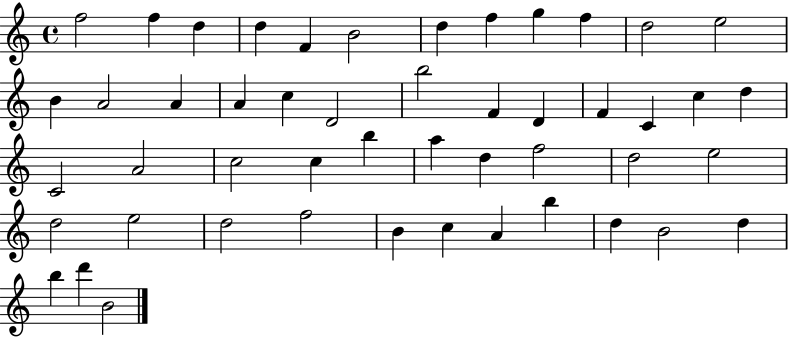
F5/h F5/q D5/q D5/q F4/q B4/h D5/q F5/q G5/q F5/q D5/h E5/h B4/q A4/h A4/q A4/q C5/q D4/h B5/h F4/q D4/q F4/q C4/q C5/q D5/q C4/h A4/h C5/h C5/q B5/q A5/q D5/q F5/h D5/h E5/h D5/h E5/h D5/h F5/h B4/q C5/q A4/q B5/q D5/q B4/h D5/q B5/q D6/q B4/h